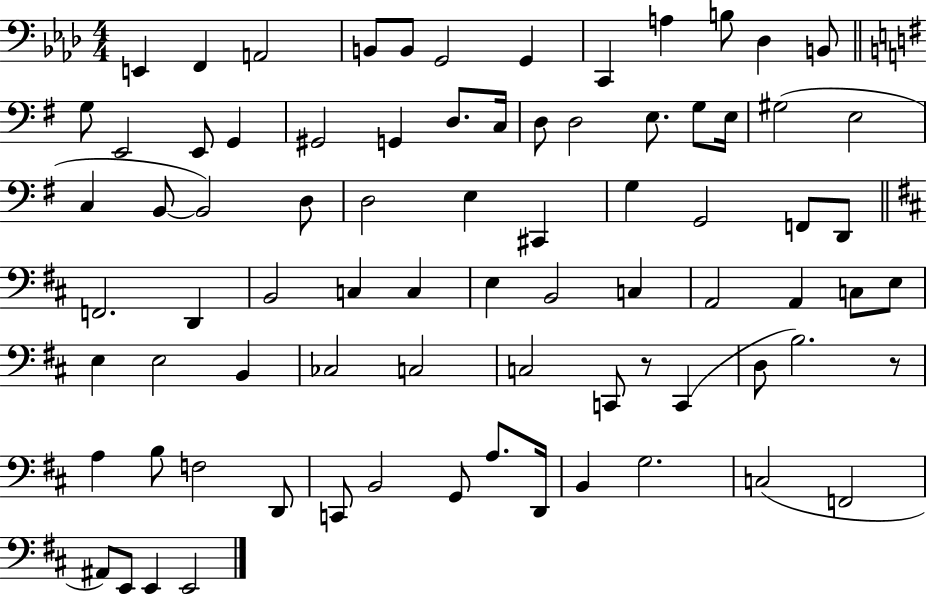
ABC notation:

X:1
T:
M:4/4
L:1/8
K:Ab clef=bass
=E,,2 F,,2 =A,,4 | =B,, =B,, G,,4 G,,2 | C,,2 =A,2 =B, D,2 =B,, ||
K:G clef=bass
G, E,,4 E,, G,,2 | ^G,,4 =G,,2 D,3/2 C,/2 | D, D,4 E,3/2 G, E,/2 | (^G,4 E,4 |
C,2 B,,- B,,4) D, | D,4 E,2 ^C,,2 | G,2 G,,4 =F,, D,, ||
K:D clef=bass
=F,,6 D,,2 | B,,4 =C,2 =C,2 | E,2 B,,4 =C,2 | A,,4 A,,2 =C, E, |
E,2 E,4 B,,2 | _C,4 =C,4 | =C,4 =C,, z (=C,,2 | D, B,6) z |
A,2 B, =F,4 D,, | =C,, B,,4 G,, A,3/2 D,,/2 | B,,2 G,6 | (=C,4 =F,,4 |
^A,,) E,, E,,2 E,,4 |]